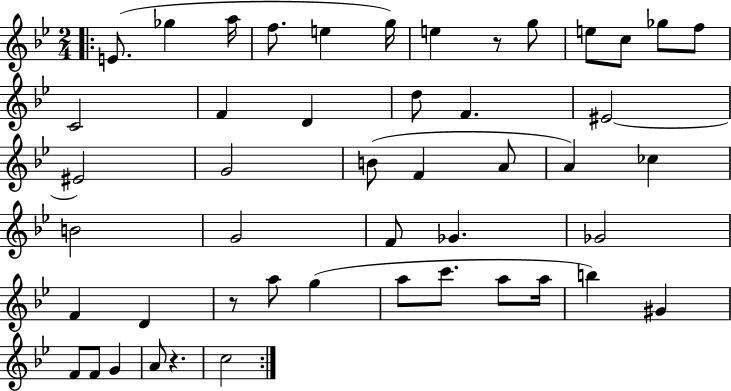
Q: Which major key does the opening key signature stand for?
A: Bb major